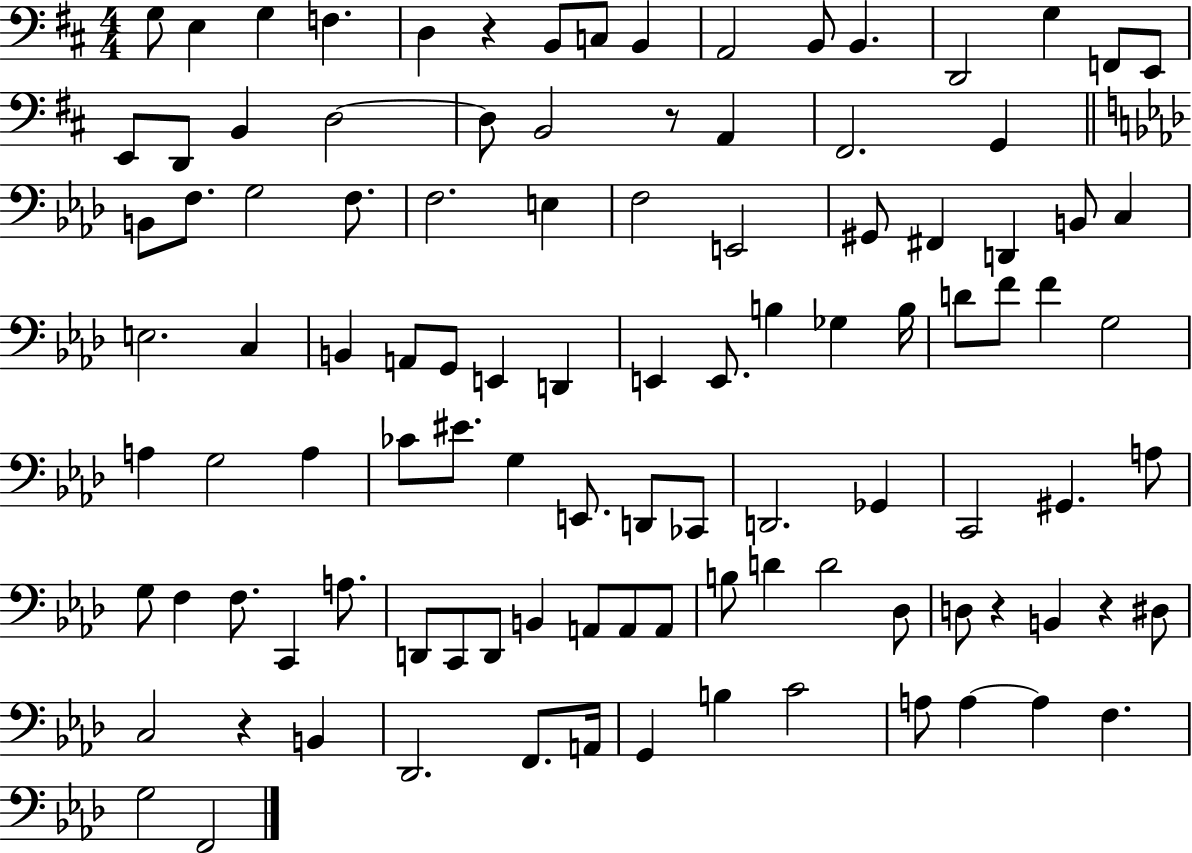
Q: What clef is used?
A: bass